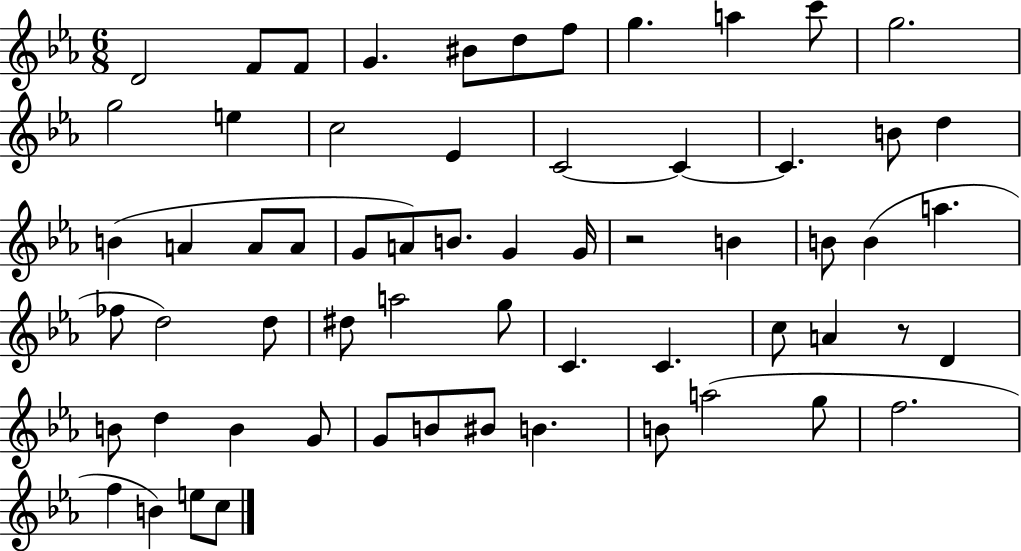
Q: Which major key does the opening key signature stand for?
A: Eb major